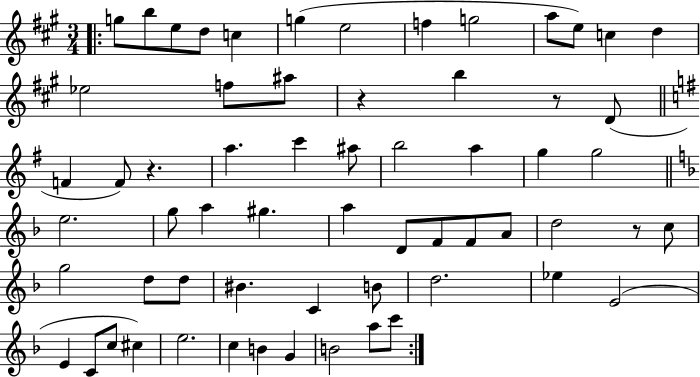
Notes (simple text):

G5/e B5/e E5/e D5/e C5/q G5/q E5/h F5/q G5/h A5/e E5/e C5/q D5/q Eb5/h F5/e A#5/e R/q B5/q R/e D4/e F4/q F4/e R/q. A5/q. C6/q A#5/e B5/h A5/q G5/q G5/h E5/h. G5/e A5/q G#5/q. A5/q D4/e F4/e F4/e A4/e D5/h R/e C5/e G5/h D5/e D5/e B#4/q. C4/q B4/e D5/h. Eb5/q E4/h E4/q C4/e C5/e C#5/q E5/h. C5/q B4/q G4/q B4/h A5/e C6/e